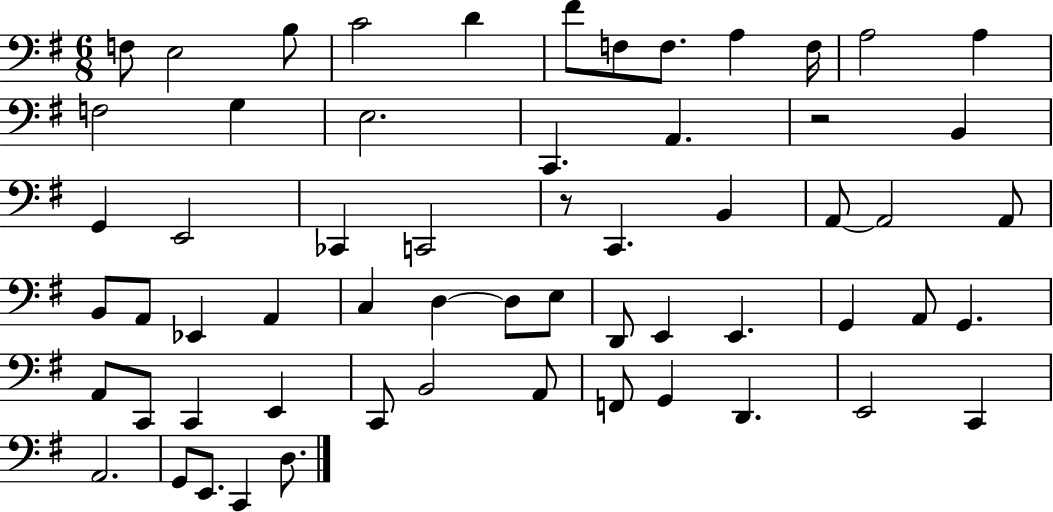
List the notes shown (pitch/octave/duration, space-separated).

F3/e E3/h B3/e C4/h D4/q F#4/e F3/e F3/e. A3/q F3/s A3/h A3/q F3/h G3/q E3/h. C2/q. A2/q. R/h B2/q G2/q E2/h Cb2/q C2/h R/e C2/q. B2/q A2/e A2/h A2/e B2/e A2/e Eb2/q A2/q C3/q D3/q D3/e E3/e D2/e E2/q E2/q. G2/q A2/e G2/q. A2/e C2/e C2/q E2/q C2/e B2/h A2/e F2/e G2/q D2/q. E2/h C2/q A2/h. G2/e E2/e. C2/q D3/e.